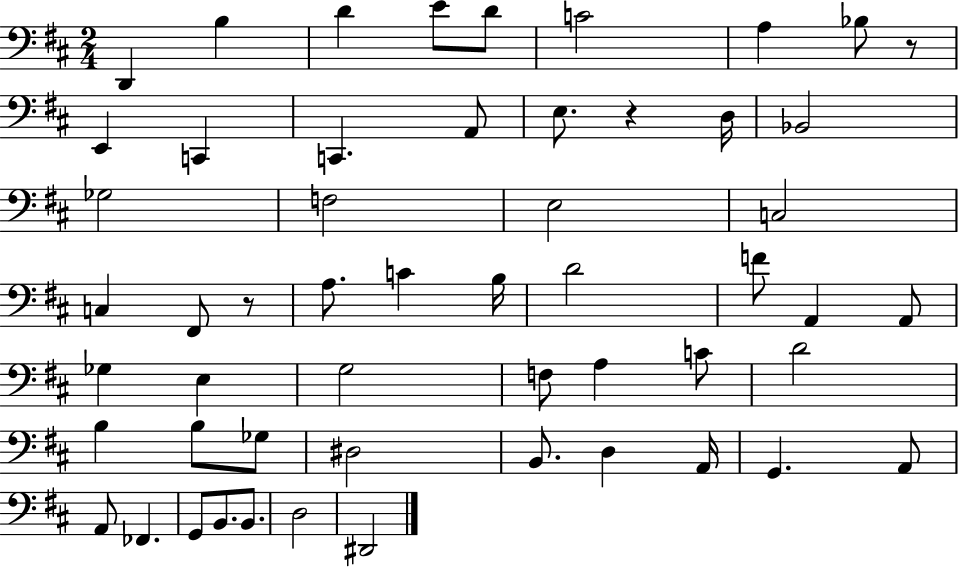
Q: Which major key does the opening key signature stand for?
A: D major